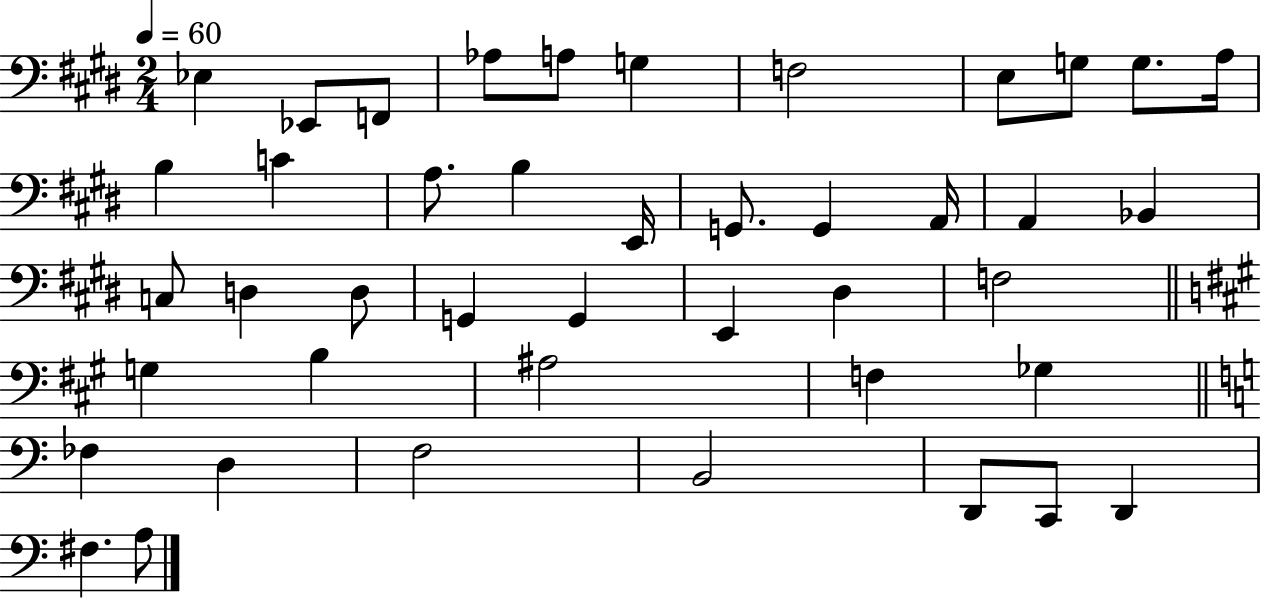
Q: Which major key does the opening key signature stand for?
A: E major